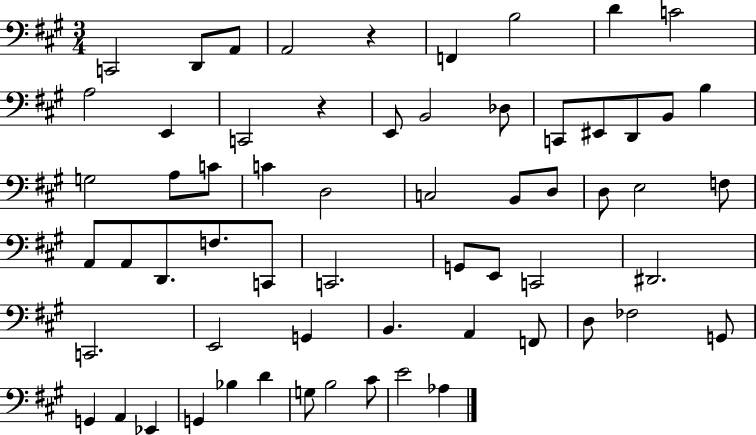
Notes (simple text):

C2/h D2/e A2/e A2/h R/q F2/q B3/h D4/q C4/h A3/h E2/q C2/h R/q E2/e B2/h Db3/e C2/e E#2/e D2/e B2/e B3/q G3/h A3/e C4/e C4/q D3/h C3/h B2/e D3/e D3/e E3/h F3/e A2/e A2/e D2/e. F3/e. C2/e C2/h. G2/e E2/e C2/h D#2/h. C2/h. E2/h G2/q B2/q. A2/q F2/e D3/e Fb3/h G2/e G2/q A2/q Eb2/q G2/q Bb3/q D4/q G3/e B3/h C#4/e E4/h Ab3/q